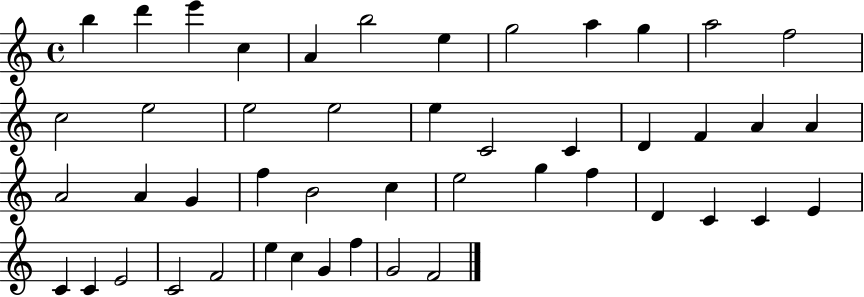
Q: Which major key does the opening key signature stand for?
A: C major